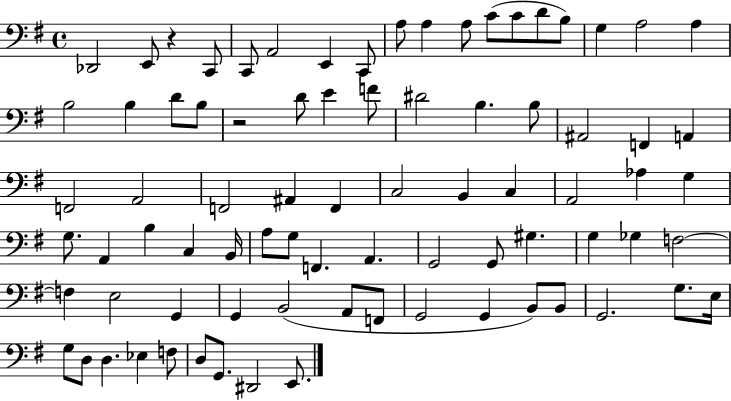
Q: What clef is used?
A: bass